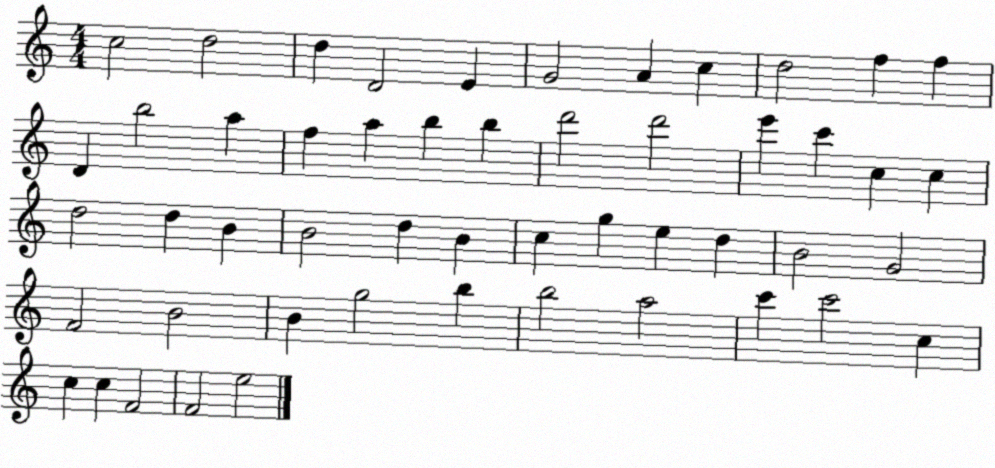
X:1
T:
M:4/4
L:1/8
K:C
c4 d4 | d2 D4 E2 | G4 A2 c2 | d4 f2 f2 |
D2 b4 a2 | f2 a2 b2 b2 | d'4 d'4 | e'2 c'2 c2 c2 |
d4 d2 B2 | B4 d2 B2 | c2 g2 e2 d2 | B4 G4 |
F4 B4 | B2 g4 b2 | b4 a4 | c'2 c'4 c2 |
c2 c2 F4 | F4 e4 |]